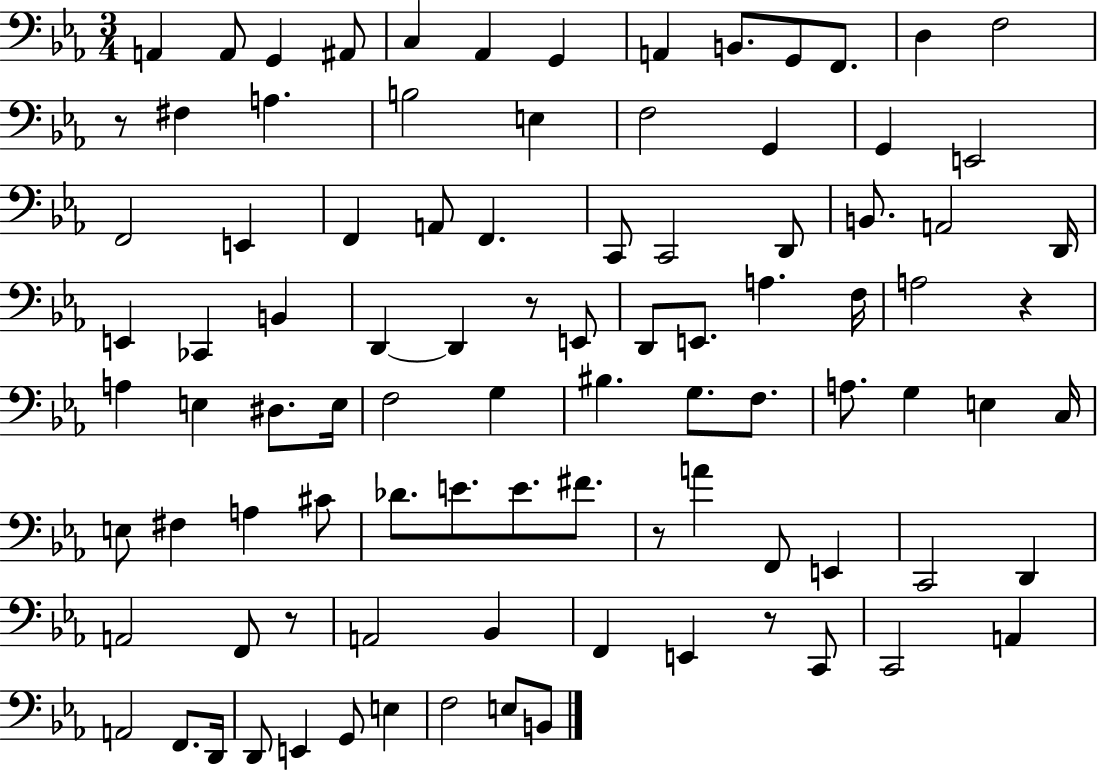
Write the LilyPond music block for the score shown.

{
  \clef bass
  \numericTimeSignature
  \time 3/4
  \key ees \major
  a,4 a,8 g,4 ais,8 | c4 aes,4 g,4 | a,4 b,8. g,8 f,8. | d4 f2 | \break r8 fis4 a4. | b2 e4 | f2 g,4 | g,4 e,2 | \break f,2 e,4 | f,4 a,8 f,4. | c,8 c,2 d,8 | b,8. a,2 d,16 | \break e,4 ces,4 b,4 | d,4~ d,4 r8 e,8 | d,8 e,8. a4. f16 | a2 r4 | \break a4 e4 dis8. e16 | f2 g4 | bis4. g8. f8. | a8. g4 e4 c16 | \break e8 fis4 a4 cis'8 | des'8. e'8. e'8. fis'8. | r8 a'4 f,8 e,4 | c,2 d,4 | \break a,2 f,8 r8 | a,2 bes,4 | f,4 e,4 r8 c,8 | c,2 a,4 | \break a,2 f,8. d,16 | d,8 e,4 g,8 e4 | f2 e8 b,8 | \bar "|."
}